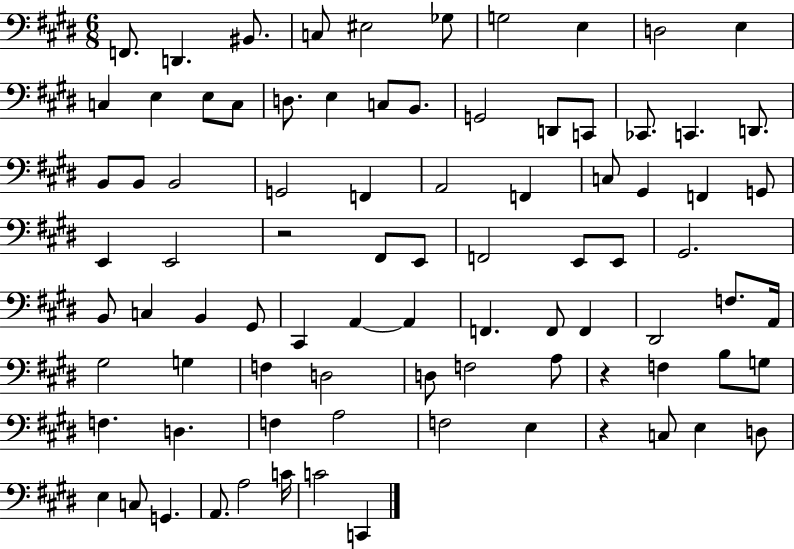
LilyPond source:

{
  \clef bass
  \numericTimeSignature
  \time 6/8
  \key e \major
  f,8. d,4. bis,8. | c8 eis2 ges8 | g2 e4 | d2 e4 | \break c4 e4 e8 c8 | d8. e4 c8 b,8. | g,2 d,8 c,8 | ces,8. c,4. d,8. | \break b,8 b,8 b,2 | g,2 f,4 | a,2 f,4 | c8 gis,4 f,4 g,8 | \break e,4 e,2 | r2 fis,8 e,8 | f,2 e,8 e,8 | gis,2. | \break b,8 c4 b,4 gis,8 | cis,4 a,4~ a,4 | f,4. f,8 f,4 | dis,2 f8. a,16 | \break gis2 g4 | f4 d2 | d8 f2 a8 | r4 f4 b8 g8 | \break f4. d4. | f4 a2 | f2 e4 | r4 c8 e4 d8 | \break e4 c8 g,4. | a,8. a2 c'16 | c'2 c,4 | \bar "|."
}